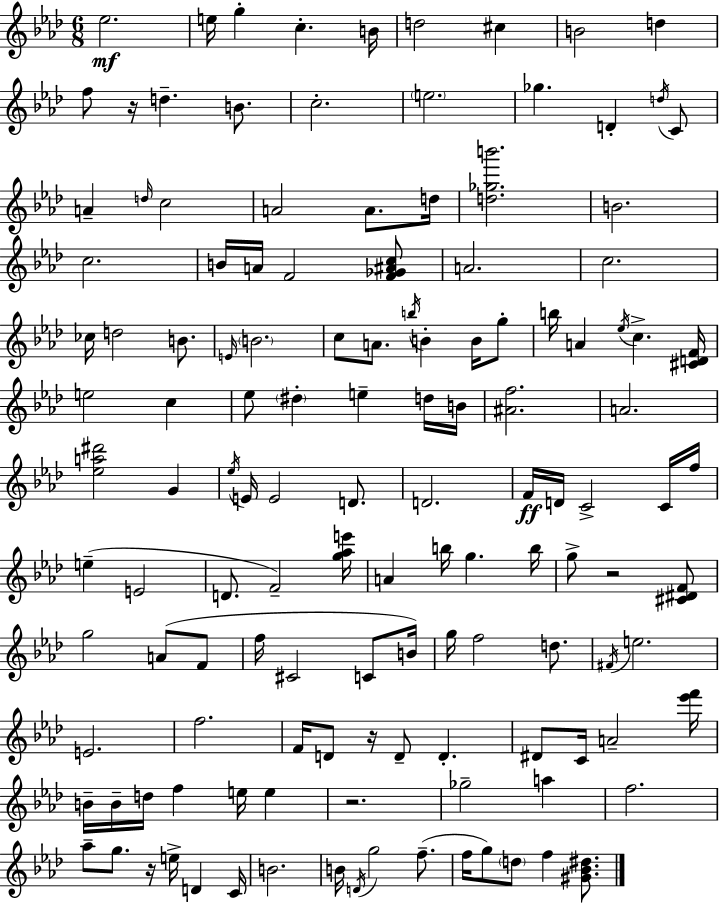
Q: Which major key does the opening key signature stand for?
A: Ab major